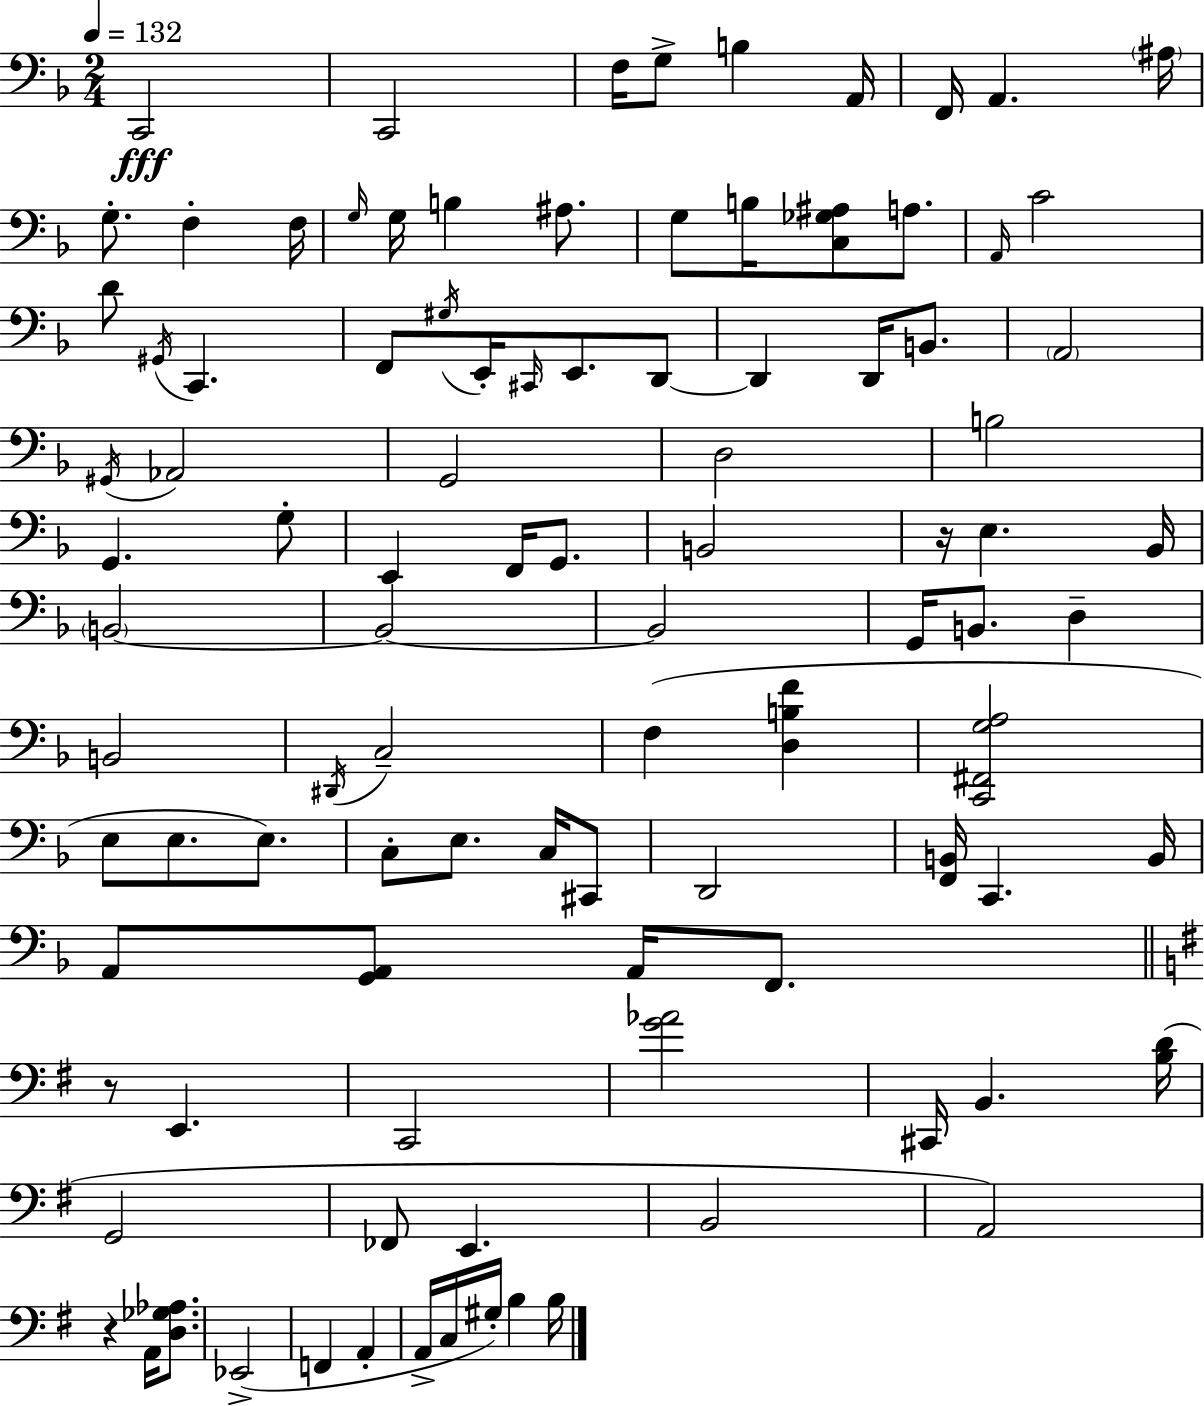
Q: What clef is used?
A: bass